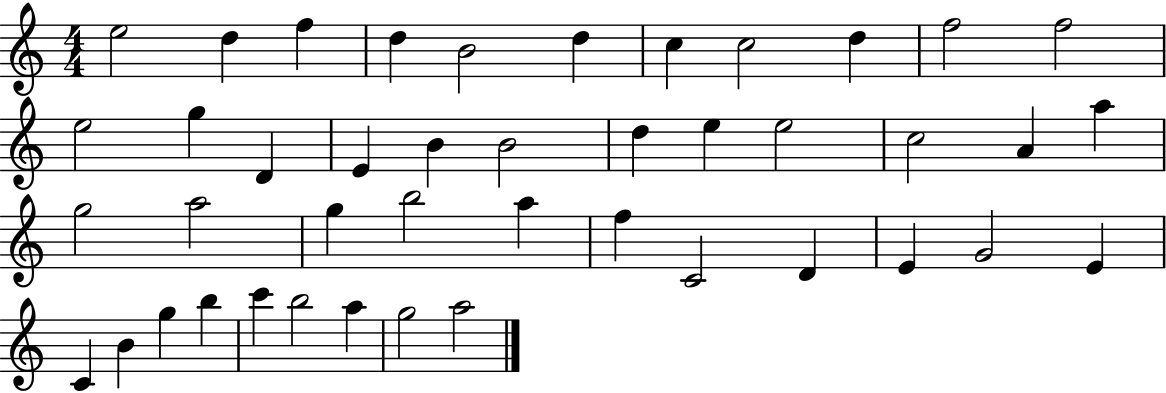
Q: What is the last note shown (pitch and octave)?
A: A5